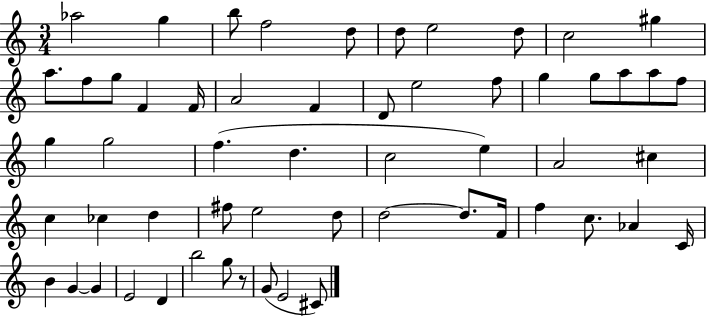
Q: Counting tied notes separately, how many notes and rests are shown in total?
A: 57